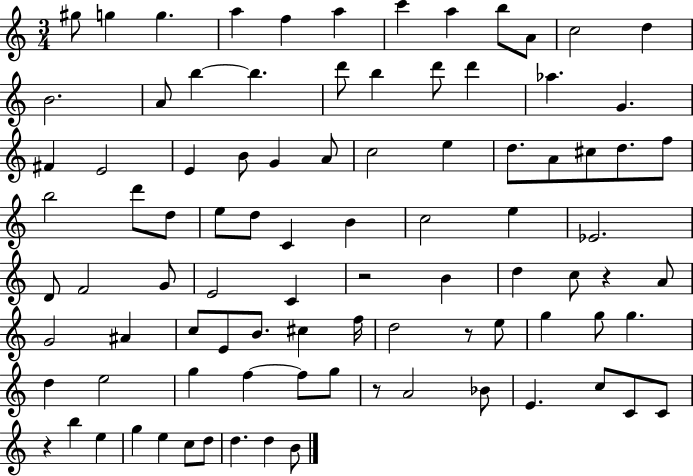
{
  \clef treble
  \numericTimeSignature
  \time 3/4
  \key c \major
  gis''8 g''4 g''4. | a''4 f''4 a''4 | c'''4 a''4 b''8 a'8 | c''2 d''4 | \break b'2. | a'8 b''4~ b''4. | d'''8 b''4 d'''8 d'''4 | aes''4. g'4. | \break fis'4 e'2 | e'4 b'8 g'4 a'8 | c''2 e''4 | d''8. a'8 cis''8 d''8. f''8 | \break b''2 d'''8 d''8 | e''8 d''8 c'4 b'4 | c''2 e''4 | ees'2. | \break d'8 f'2 g'8 | e'2 c'4 | r2 b'4 | d''4 c''8 r4 a'8 | \break g'2 ais'4 | c''8 e'8 b'8. cis''4 f''16 | d''2 r8 e''8 | g''4 g''8 g''4. | \break d''4 e''2 | g''4 f''4~ f''8 g''8 | r8 a'2 bes'8 | e'4. c''8 c'8 c'8 | \break r4 b''4 e''4 | g''4 e''4 c''8 d''8 | d''4. d''4 b'8 | \bar "|."
}